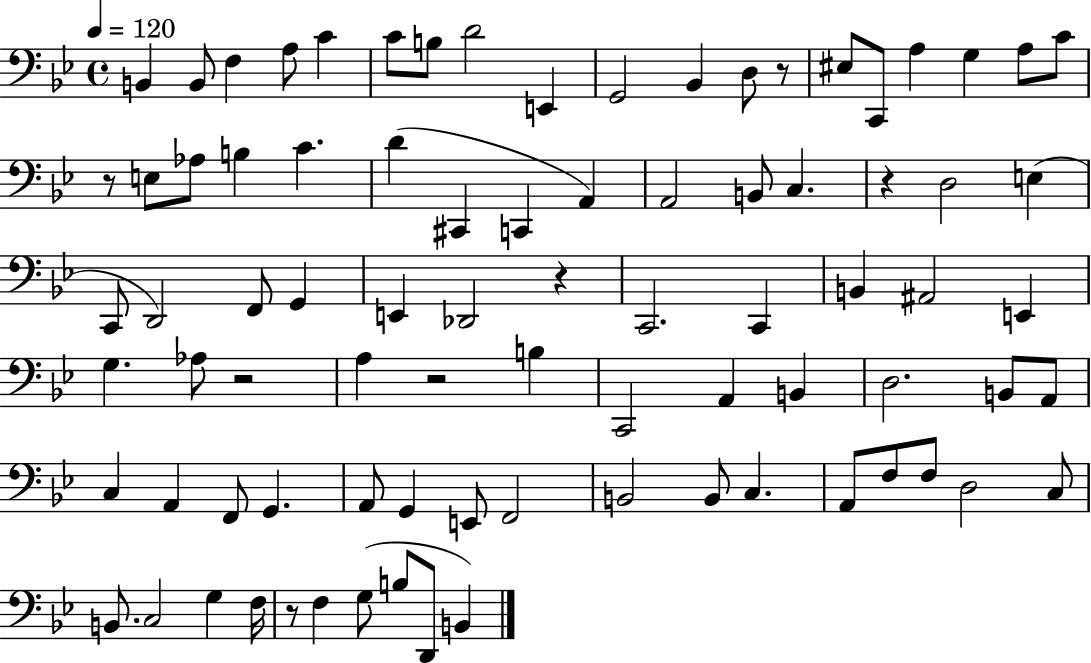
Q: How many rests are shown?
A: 7